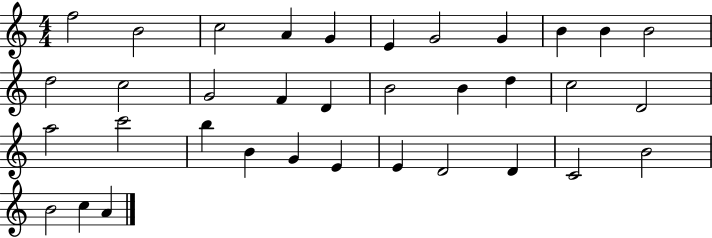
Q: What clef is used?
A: treble